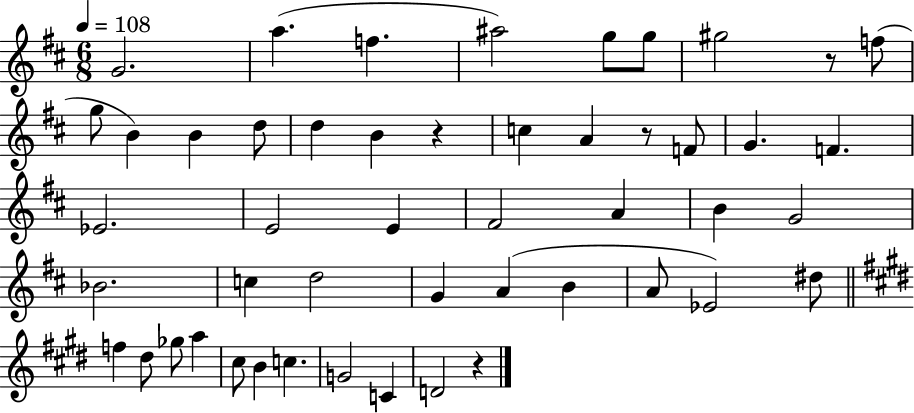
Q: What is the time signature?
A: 6/8